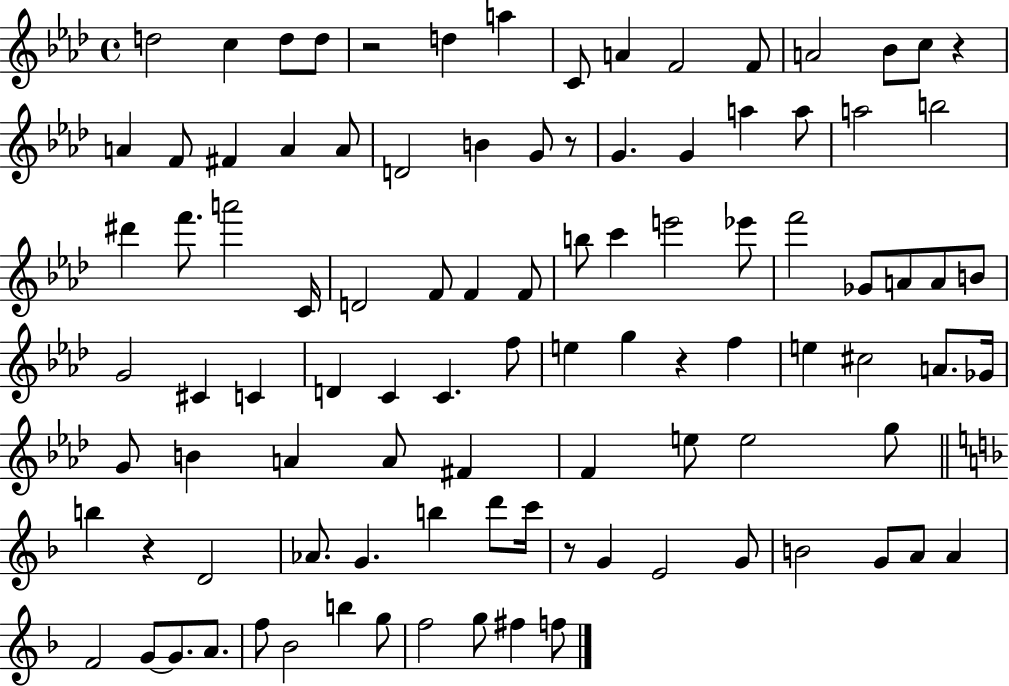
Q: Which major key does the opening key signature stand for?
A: Ab major